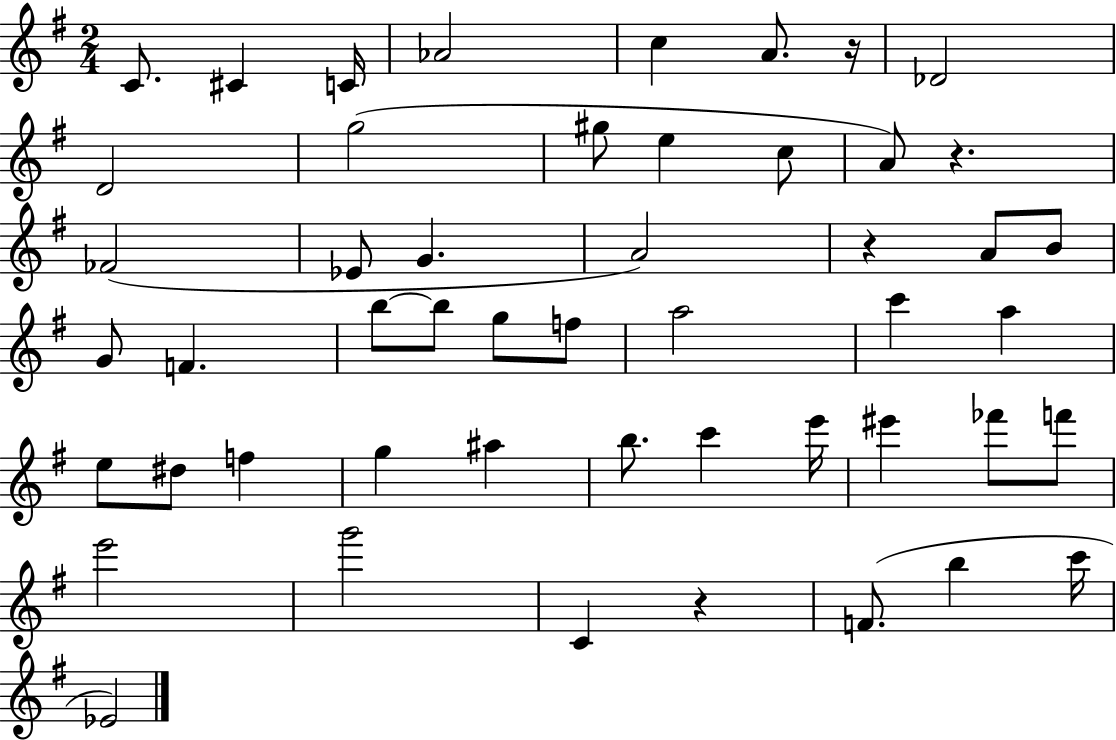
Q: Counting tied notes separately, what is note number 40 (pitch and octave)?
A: E6